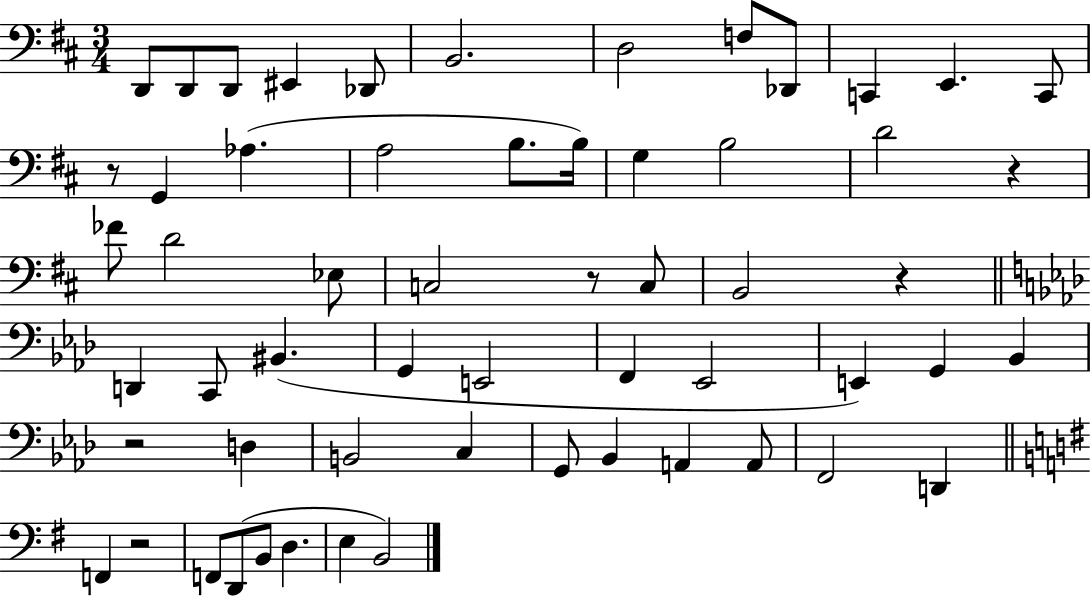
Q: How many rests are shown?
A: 6